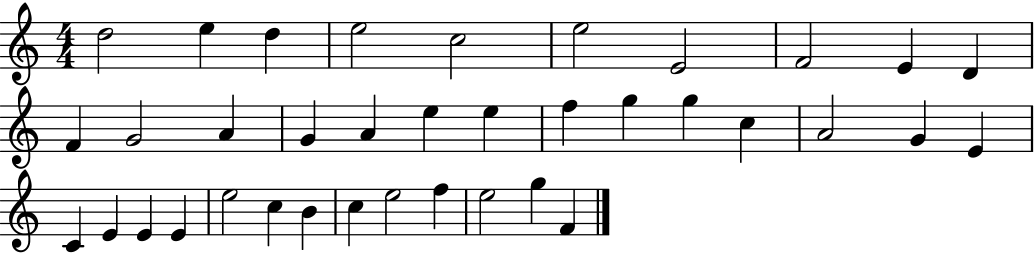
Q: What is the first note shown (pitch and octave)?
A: D5